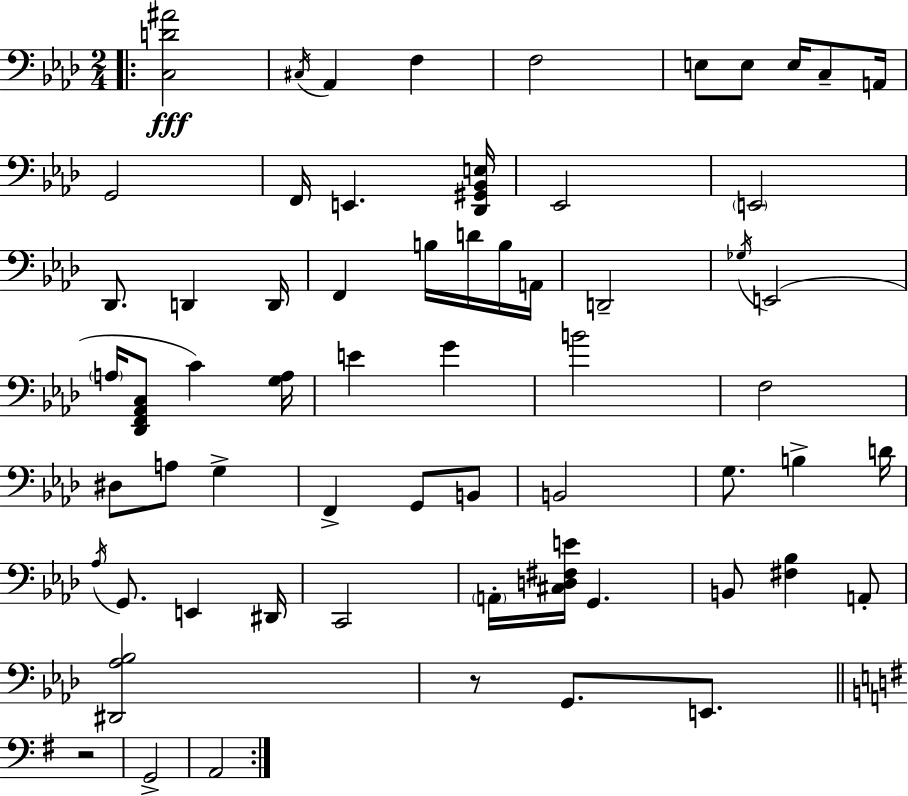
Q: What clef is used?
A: bass